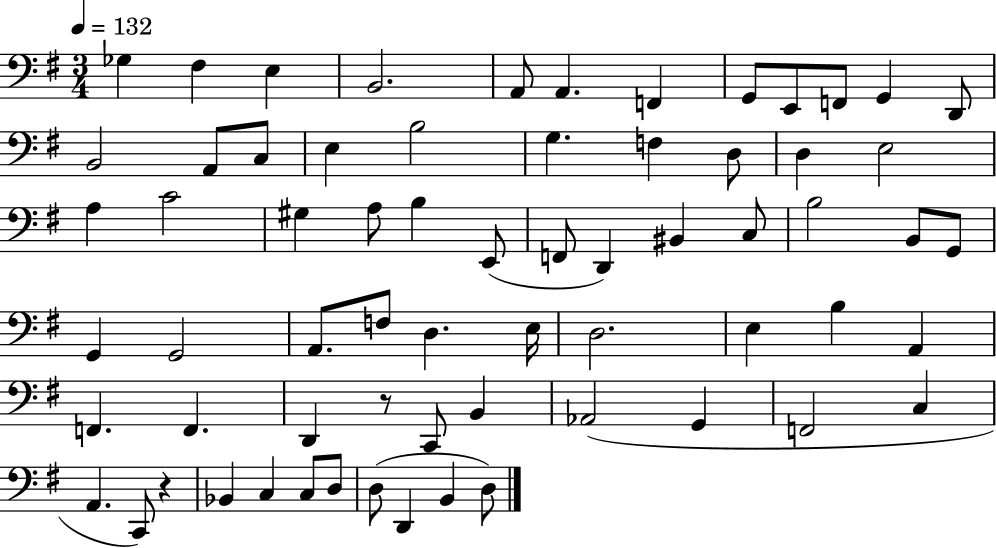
Gb3/q F#3/q E3/q B2/h. A2/e A2/q. F2/q G2/e E2/e F2/e G2/q D2/e B2/h A2/e C3/e E3/q B3/h G3/q. F3/q D3/e D3/q E3/h A3/q C4/h G#3/q A3/e B3/q E2/e F2/e D2/q B#2/q C3/e B3/h B2/e G2/e G2/q G2/h A2/e. F3/e D3/q. E3/s D3/h. E3/q B3/q A2/q F2/q. F2/q. D2/q R/e C2/e B2/q Ab2/h G2/q F2/h C3/q A2/q. C2/e R/q Bb2/q C3/q C3/e D3/e D3/e D2/q B2/q D3/e